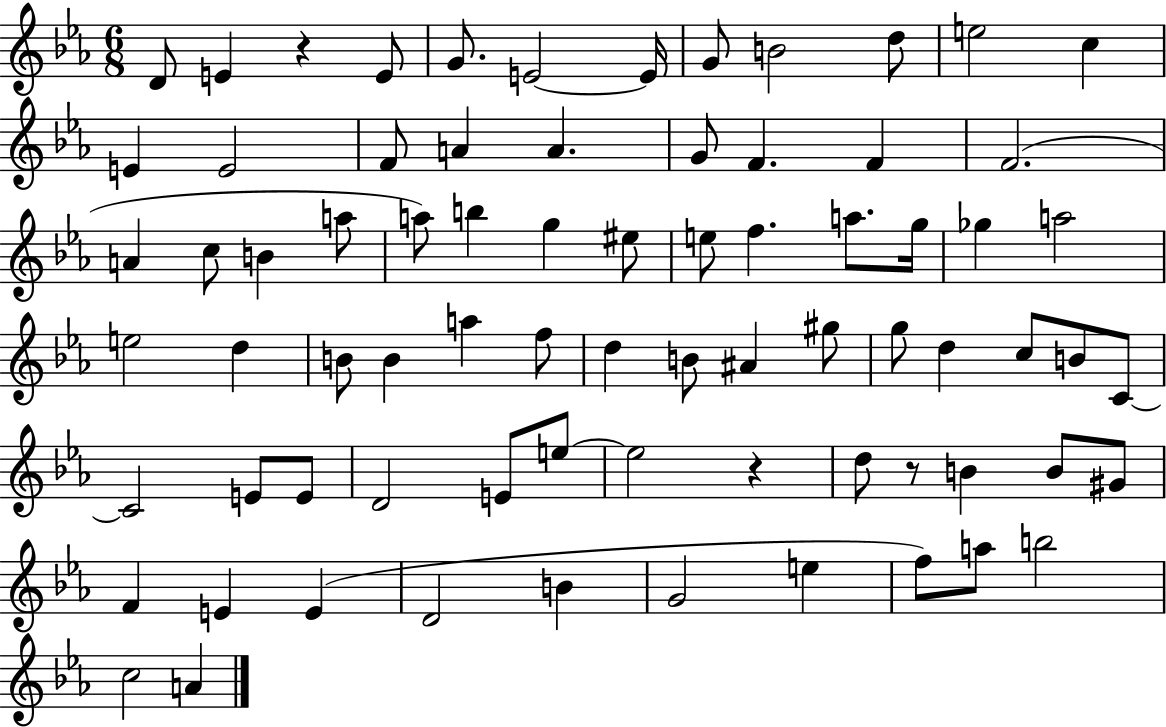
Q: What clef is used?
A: treble